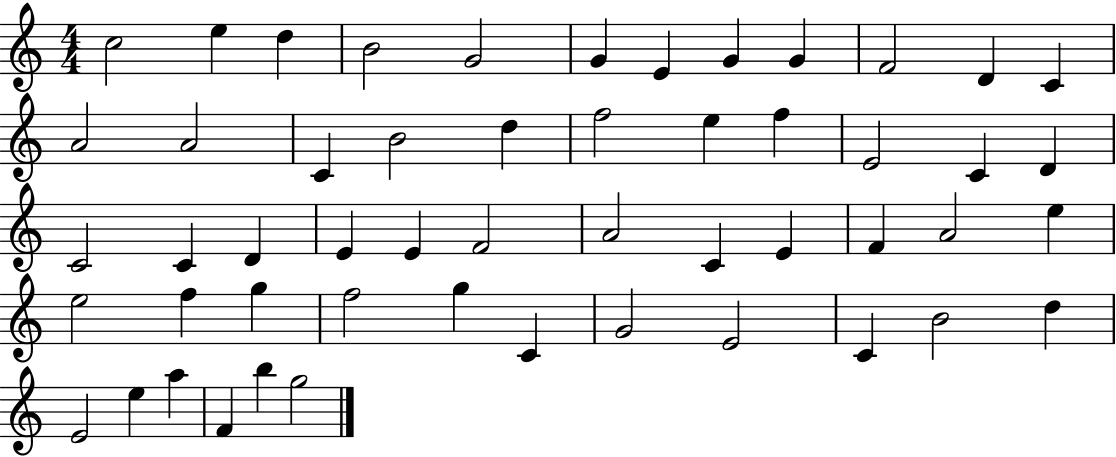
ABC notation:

X:1
T:
M:4/4
L:1/8
K:C
c4 e2 d2 | B4 G4 | G2 E2 G2 G2 | F4 D2 C2 |
A4 A4 | C2 B4 d2 | f4 e2 f2 | E4 C2 D2 |
C4 C2 D2 | E2 E2 F4 | A4 C2 E2 | F2 A4 e2 |
e4 f2 g2 | f4 g2 C2 | G4 E4 | C2 B4 d2 |
E4 e2 a2 | F2 b2 g4 |]